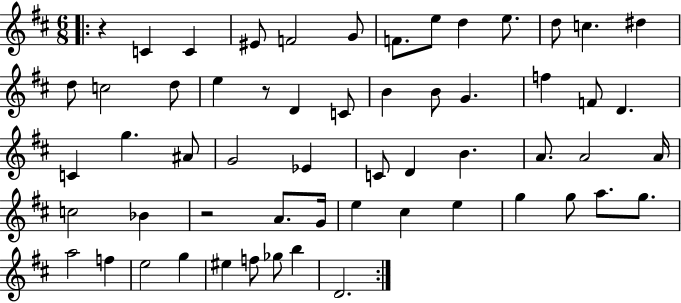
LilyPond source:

{
  \clef treble
  \numericTimeSignature
  \time 6/8
  \key d \major
  \repeat volta 2 { \bar ".|:" r4 c'4 c'4 | eis'8 f'2 g'8 | f'8. e''8 d''4 e''8. | d''8 c''4. dis''4 | \break d''8 c''2 d''8 | e''4 r8 d'4 c'8 | b'4 b'8 g'4. | f''4 f'8 d'4. | \break c'4 g''4. ais'8 | g'2 ees'4 | c'8 d'4 b'4. | a'8. a'2 a'16 | \break c''2 bes'4 | r2 a'8. g'16 | e''4 cis''4 e''4 | g''4 g''8 a''8. g''8. | \break a''2 f''4 | e''2 g''4 | eis''4 f''8 ges''8 b''4 | d'2. | \break }
}